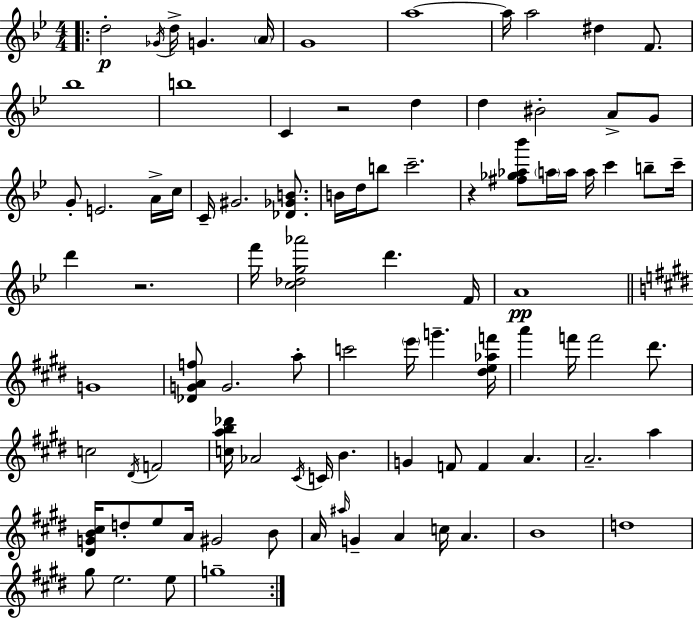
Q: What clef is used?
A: treble